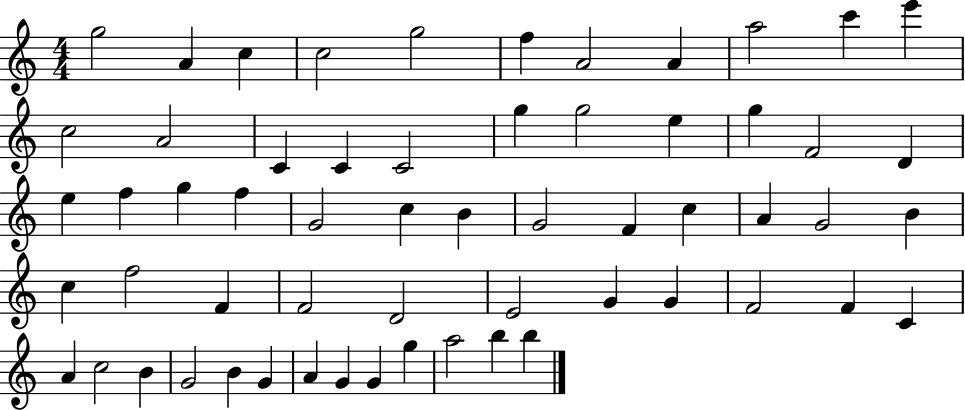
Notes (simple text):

G5/h A4/q C5/q C5/h G5/h F5/q A4/h A4/q A5/h C6/q E6/q C5/h A4/h C4/q C4/q C4/h G5/q G5/h E5/q G5/q F4/h D4/q E5/q F5/q G5/q F5/q G4/h C5/q B4/q G4/h F4/q C5/q A4/q G4/h B4/q C5/q F5/h F4/q F4/h D4/h E4/h G4/q G4/q F4/h F4/q C4/q A4/q C5/h B4/q G4/h B4/q G4/q A4/q G4/q G4/q G5/q A5/h B5/q B5/q